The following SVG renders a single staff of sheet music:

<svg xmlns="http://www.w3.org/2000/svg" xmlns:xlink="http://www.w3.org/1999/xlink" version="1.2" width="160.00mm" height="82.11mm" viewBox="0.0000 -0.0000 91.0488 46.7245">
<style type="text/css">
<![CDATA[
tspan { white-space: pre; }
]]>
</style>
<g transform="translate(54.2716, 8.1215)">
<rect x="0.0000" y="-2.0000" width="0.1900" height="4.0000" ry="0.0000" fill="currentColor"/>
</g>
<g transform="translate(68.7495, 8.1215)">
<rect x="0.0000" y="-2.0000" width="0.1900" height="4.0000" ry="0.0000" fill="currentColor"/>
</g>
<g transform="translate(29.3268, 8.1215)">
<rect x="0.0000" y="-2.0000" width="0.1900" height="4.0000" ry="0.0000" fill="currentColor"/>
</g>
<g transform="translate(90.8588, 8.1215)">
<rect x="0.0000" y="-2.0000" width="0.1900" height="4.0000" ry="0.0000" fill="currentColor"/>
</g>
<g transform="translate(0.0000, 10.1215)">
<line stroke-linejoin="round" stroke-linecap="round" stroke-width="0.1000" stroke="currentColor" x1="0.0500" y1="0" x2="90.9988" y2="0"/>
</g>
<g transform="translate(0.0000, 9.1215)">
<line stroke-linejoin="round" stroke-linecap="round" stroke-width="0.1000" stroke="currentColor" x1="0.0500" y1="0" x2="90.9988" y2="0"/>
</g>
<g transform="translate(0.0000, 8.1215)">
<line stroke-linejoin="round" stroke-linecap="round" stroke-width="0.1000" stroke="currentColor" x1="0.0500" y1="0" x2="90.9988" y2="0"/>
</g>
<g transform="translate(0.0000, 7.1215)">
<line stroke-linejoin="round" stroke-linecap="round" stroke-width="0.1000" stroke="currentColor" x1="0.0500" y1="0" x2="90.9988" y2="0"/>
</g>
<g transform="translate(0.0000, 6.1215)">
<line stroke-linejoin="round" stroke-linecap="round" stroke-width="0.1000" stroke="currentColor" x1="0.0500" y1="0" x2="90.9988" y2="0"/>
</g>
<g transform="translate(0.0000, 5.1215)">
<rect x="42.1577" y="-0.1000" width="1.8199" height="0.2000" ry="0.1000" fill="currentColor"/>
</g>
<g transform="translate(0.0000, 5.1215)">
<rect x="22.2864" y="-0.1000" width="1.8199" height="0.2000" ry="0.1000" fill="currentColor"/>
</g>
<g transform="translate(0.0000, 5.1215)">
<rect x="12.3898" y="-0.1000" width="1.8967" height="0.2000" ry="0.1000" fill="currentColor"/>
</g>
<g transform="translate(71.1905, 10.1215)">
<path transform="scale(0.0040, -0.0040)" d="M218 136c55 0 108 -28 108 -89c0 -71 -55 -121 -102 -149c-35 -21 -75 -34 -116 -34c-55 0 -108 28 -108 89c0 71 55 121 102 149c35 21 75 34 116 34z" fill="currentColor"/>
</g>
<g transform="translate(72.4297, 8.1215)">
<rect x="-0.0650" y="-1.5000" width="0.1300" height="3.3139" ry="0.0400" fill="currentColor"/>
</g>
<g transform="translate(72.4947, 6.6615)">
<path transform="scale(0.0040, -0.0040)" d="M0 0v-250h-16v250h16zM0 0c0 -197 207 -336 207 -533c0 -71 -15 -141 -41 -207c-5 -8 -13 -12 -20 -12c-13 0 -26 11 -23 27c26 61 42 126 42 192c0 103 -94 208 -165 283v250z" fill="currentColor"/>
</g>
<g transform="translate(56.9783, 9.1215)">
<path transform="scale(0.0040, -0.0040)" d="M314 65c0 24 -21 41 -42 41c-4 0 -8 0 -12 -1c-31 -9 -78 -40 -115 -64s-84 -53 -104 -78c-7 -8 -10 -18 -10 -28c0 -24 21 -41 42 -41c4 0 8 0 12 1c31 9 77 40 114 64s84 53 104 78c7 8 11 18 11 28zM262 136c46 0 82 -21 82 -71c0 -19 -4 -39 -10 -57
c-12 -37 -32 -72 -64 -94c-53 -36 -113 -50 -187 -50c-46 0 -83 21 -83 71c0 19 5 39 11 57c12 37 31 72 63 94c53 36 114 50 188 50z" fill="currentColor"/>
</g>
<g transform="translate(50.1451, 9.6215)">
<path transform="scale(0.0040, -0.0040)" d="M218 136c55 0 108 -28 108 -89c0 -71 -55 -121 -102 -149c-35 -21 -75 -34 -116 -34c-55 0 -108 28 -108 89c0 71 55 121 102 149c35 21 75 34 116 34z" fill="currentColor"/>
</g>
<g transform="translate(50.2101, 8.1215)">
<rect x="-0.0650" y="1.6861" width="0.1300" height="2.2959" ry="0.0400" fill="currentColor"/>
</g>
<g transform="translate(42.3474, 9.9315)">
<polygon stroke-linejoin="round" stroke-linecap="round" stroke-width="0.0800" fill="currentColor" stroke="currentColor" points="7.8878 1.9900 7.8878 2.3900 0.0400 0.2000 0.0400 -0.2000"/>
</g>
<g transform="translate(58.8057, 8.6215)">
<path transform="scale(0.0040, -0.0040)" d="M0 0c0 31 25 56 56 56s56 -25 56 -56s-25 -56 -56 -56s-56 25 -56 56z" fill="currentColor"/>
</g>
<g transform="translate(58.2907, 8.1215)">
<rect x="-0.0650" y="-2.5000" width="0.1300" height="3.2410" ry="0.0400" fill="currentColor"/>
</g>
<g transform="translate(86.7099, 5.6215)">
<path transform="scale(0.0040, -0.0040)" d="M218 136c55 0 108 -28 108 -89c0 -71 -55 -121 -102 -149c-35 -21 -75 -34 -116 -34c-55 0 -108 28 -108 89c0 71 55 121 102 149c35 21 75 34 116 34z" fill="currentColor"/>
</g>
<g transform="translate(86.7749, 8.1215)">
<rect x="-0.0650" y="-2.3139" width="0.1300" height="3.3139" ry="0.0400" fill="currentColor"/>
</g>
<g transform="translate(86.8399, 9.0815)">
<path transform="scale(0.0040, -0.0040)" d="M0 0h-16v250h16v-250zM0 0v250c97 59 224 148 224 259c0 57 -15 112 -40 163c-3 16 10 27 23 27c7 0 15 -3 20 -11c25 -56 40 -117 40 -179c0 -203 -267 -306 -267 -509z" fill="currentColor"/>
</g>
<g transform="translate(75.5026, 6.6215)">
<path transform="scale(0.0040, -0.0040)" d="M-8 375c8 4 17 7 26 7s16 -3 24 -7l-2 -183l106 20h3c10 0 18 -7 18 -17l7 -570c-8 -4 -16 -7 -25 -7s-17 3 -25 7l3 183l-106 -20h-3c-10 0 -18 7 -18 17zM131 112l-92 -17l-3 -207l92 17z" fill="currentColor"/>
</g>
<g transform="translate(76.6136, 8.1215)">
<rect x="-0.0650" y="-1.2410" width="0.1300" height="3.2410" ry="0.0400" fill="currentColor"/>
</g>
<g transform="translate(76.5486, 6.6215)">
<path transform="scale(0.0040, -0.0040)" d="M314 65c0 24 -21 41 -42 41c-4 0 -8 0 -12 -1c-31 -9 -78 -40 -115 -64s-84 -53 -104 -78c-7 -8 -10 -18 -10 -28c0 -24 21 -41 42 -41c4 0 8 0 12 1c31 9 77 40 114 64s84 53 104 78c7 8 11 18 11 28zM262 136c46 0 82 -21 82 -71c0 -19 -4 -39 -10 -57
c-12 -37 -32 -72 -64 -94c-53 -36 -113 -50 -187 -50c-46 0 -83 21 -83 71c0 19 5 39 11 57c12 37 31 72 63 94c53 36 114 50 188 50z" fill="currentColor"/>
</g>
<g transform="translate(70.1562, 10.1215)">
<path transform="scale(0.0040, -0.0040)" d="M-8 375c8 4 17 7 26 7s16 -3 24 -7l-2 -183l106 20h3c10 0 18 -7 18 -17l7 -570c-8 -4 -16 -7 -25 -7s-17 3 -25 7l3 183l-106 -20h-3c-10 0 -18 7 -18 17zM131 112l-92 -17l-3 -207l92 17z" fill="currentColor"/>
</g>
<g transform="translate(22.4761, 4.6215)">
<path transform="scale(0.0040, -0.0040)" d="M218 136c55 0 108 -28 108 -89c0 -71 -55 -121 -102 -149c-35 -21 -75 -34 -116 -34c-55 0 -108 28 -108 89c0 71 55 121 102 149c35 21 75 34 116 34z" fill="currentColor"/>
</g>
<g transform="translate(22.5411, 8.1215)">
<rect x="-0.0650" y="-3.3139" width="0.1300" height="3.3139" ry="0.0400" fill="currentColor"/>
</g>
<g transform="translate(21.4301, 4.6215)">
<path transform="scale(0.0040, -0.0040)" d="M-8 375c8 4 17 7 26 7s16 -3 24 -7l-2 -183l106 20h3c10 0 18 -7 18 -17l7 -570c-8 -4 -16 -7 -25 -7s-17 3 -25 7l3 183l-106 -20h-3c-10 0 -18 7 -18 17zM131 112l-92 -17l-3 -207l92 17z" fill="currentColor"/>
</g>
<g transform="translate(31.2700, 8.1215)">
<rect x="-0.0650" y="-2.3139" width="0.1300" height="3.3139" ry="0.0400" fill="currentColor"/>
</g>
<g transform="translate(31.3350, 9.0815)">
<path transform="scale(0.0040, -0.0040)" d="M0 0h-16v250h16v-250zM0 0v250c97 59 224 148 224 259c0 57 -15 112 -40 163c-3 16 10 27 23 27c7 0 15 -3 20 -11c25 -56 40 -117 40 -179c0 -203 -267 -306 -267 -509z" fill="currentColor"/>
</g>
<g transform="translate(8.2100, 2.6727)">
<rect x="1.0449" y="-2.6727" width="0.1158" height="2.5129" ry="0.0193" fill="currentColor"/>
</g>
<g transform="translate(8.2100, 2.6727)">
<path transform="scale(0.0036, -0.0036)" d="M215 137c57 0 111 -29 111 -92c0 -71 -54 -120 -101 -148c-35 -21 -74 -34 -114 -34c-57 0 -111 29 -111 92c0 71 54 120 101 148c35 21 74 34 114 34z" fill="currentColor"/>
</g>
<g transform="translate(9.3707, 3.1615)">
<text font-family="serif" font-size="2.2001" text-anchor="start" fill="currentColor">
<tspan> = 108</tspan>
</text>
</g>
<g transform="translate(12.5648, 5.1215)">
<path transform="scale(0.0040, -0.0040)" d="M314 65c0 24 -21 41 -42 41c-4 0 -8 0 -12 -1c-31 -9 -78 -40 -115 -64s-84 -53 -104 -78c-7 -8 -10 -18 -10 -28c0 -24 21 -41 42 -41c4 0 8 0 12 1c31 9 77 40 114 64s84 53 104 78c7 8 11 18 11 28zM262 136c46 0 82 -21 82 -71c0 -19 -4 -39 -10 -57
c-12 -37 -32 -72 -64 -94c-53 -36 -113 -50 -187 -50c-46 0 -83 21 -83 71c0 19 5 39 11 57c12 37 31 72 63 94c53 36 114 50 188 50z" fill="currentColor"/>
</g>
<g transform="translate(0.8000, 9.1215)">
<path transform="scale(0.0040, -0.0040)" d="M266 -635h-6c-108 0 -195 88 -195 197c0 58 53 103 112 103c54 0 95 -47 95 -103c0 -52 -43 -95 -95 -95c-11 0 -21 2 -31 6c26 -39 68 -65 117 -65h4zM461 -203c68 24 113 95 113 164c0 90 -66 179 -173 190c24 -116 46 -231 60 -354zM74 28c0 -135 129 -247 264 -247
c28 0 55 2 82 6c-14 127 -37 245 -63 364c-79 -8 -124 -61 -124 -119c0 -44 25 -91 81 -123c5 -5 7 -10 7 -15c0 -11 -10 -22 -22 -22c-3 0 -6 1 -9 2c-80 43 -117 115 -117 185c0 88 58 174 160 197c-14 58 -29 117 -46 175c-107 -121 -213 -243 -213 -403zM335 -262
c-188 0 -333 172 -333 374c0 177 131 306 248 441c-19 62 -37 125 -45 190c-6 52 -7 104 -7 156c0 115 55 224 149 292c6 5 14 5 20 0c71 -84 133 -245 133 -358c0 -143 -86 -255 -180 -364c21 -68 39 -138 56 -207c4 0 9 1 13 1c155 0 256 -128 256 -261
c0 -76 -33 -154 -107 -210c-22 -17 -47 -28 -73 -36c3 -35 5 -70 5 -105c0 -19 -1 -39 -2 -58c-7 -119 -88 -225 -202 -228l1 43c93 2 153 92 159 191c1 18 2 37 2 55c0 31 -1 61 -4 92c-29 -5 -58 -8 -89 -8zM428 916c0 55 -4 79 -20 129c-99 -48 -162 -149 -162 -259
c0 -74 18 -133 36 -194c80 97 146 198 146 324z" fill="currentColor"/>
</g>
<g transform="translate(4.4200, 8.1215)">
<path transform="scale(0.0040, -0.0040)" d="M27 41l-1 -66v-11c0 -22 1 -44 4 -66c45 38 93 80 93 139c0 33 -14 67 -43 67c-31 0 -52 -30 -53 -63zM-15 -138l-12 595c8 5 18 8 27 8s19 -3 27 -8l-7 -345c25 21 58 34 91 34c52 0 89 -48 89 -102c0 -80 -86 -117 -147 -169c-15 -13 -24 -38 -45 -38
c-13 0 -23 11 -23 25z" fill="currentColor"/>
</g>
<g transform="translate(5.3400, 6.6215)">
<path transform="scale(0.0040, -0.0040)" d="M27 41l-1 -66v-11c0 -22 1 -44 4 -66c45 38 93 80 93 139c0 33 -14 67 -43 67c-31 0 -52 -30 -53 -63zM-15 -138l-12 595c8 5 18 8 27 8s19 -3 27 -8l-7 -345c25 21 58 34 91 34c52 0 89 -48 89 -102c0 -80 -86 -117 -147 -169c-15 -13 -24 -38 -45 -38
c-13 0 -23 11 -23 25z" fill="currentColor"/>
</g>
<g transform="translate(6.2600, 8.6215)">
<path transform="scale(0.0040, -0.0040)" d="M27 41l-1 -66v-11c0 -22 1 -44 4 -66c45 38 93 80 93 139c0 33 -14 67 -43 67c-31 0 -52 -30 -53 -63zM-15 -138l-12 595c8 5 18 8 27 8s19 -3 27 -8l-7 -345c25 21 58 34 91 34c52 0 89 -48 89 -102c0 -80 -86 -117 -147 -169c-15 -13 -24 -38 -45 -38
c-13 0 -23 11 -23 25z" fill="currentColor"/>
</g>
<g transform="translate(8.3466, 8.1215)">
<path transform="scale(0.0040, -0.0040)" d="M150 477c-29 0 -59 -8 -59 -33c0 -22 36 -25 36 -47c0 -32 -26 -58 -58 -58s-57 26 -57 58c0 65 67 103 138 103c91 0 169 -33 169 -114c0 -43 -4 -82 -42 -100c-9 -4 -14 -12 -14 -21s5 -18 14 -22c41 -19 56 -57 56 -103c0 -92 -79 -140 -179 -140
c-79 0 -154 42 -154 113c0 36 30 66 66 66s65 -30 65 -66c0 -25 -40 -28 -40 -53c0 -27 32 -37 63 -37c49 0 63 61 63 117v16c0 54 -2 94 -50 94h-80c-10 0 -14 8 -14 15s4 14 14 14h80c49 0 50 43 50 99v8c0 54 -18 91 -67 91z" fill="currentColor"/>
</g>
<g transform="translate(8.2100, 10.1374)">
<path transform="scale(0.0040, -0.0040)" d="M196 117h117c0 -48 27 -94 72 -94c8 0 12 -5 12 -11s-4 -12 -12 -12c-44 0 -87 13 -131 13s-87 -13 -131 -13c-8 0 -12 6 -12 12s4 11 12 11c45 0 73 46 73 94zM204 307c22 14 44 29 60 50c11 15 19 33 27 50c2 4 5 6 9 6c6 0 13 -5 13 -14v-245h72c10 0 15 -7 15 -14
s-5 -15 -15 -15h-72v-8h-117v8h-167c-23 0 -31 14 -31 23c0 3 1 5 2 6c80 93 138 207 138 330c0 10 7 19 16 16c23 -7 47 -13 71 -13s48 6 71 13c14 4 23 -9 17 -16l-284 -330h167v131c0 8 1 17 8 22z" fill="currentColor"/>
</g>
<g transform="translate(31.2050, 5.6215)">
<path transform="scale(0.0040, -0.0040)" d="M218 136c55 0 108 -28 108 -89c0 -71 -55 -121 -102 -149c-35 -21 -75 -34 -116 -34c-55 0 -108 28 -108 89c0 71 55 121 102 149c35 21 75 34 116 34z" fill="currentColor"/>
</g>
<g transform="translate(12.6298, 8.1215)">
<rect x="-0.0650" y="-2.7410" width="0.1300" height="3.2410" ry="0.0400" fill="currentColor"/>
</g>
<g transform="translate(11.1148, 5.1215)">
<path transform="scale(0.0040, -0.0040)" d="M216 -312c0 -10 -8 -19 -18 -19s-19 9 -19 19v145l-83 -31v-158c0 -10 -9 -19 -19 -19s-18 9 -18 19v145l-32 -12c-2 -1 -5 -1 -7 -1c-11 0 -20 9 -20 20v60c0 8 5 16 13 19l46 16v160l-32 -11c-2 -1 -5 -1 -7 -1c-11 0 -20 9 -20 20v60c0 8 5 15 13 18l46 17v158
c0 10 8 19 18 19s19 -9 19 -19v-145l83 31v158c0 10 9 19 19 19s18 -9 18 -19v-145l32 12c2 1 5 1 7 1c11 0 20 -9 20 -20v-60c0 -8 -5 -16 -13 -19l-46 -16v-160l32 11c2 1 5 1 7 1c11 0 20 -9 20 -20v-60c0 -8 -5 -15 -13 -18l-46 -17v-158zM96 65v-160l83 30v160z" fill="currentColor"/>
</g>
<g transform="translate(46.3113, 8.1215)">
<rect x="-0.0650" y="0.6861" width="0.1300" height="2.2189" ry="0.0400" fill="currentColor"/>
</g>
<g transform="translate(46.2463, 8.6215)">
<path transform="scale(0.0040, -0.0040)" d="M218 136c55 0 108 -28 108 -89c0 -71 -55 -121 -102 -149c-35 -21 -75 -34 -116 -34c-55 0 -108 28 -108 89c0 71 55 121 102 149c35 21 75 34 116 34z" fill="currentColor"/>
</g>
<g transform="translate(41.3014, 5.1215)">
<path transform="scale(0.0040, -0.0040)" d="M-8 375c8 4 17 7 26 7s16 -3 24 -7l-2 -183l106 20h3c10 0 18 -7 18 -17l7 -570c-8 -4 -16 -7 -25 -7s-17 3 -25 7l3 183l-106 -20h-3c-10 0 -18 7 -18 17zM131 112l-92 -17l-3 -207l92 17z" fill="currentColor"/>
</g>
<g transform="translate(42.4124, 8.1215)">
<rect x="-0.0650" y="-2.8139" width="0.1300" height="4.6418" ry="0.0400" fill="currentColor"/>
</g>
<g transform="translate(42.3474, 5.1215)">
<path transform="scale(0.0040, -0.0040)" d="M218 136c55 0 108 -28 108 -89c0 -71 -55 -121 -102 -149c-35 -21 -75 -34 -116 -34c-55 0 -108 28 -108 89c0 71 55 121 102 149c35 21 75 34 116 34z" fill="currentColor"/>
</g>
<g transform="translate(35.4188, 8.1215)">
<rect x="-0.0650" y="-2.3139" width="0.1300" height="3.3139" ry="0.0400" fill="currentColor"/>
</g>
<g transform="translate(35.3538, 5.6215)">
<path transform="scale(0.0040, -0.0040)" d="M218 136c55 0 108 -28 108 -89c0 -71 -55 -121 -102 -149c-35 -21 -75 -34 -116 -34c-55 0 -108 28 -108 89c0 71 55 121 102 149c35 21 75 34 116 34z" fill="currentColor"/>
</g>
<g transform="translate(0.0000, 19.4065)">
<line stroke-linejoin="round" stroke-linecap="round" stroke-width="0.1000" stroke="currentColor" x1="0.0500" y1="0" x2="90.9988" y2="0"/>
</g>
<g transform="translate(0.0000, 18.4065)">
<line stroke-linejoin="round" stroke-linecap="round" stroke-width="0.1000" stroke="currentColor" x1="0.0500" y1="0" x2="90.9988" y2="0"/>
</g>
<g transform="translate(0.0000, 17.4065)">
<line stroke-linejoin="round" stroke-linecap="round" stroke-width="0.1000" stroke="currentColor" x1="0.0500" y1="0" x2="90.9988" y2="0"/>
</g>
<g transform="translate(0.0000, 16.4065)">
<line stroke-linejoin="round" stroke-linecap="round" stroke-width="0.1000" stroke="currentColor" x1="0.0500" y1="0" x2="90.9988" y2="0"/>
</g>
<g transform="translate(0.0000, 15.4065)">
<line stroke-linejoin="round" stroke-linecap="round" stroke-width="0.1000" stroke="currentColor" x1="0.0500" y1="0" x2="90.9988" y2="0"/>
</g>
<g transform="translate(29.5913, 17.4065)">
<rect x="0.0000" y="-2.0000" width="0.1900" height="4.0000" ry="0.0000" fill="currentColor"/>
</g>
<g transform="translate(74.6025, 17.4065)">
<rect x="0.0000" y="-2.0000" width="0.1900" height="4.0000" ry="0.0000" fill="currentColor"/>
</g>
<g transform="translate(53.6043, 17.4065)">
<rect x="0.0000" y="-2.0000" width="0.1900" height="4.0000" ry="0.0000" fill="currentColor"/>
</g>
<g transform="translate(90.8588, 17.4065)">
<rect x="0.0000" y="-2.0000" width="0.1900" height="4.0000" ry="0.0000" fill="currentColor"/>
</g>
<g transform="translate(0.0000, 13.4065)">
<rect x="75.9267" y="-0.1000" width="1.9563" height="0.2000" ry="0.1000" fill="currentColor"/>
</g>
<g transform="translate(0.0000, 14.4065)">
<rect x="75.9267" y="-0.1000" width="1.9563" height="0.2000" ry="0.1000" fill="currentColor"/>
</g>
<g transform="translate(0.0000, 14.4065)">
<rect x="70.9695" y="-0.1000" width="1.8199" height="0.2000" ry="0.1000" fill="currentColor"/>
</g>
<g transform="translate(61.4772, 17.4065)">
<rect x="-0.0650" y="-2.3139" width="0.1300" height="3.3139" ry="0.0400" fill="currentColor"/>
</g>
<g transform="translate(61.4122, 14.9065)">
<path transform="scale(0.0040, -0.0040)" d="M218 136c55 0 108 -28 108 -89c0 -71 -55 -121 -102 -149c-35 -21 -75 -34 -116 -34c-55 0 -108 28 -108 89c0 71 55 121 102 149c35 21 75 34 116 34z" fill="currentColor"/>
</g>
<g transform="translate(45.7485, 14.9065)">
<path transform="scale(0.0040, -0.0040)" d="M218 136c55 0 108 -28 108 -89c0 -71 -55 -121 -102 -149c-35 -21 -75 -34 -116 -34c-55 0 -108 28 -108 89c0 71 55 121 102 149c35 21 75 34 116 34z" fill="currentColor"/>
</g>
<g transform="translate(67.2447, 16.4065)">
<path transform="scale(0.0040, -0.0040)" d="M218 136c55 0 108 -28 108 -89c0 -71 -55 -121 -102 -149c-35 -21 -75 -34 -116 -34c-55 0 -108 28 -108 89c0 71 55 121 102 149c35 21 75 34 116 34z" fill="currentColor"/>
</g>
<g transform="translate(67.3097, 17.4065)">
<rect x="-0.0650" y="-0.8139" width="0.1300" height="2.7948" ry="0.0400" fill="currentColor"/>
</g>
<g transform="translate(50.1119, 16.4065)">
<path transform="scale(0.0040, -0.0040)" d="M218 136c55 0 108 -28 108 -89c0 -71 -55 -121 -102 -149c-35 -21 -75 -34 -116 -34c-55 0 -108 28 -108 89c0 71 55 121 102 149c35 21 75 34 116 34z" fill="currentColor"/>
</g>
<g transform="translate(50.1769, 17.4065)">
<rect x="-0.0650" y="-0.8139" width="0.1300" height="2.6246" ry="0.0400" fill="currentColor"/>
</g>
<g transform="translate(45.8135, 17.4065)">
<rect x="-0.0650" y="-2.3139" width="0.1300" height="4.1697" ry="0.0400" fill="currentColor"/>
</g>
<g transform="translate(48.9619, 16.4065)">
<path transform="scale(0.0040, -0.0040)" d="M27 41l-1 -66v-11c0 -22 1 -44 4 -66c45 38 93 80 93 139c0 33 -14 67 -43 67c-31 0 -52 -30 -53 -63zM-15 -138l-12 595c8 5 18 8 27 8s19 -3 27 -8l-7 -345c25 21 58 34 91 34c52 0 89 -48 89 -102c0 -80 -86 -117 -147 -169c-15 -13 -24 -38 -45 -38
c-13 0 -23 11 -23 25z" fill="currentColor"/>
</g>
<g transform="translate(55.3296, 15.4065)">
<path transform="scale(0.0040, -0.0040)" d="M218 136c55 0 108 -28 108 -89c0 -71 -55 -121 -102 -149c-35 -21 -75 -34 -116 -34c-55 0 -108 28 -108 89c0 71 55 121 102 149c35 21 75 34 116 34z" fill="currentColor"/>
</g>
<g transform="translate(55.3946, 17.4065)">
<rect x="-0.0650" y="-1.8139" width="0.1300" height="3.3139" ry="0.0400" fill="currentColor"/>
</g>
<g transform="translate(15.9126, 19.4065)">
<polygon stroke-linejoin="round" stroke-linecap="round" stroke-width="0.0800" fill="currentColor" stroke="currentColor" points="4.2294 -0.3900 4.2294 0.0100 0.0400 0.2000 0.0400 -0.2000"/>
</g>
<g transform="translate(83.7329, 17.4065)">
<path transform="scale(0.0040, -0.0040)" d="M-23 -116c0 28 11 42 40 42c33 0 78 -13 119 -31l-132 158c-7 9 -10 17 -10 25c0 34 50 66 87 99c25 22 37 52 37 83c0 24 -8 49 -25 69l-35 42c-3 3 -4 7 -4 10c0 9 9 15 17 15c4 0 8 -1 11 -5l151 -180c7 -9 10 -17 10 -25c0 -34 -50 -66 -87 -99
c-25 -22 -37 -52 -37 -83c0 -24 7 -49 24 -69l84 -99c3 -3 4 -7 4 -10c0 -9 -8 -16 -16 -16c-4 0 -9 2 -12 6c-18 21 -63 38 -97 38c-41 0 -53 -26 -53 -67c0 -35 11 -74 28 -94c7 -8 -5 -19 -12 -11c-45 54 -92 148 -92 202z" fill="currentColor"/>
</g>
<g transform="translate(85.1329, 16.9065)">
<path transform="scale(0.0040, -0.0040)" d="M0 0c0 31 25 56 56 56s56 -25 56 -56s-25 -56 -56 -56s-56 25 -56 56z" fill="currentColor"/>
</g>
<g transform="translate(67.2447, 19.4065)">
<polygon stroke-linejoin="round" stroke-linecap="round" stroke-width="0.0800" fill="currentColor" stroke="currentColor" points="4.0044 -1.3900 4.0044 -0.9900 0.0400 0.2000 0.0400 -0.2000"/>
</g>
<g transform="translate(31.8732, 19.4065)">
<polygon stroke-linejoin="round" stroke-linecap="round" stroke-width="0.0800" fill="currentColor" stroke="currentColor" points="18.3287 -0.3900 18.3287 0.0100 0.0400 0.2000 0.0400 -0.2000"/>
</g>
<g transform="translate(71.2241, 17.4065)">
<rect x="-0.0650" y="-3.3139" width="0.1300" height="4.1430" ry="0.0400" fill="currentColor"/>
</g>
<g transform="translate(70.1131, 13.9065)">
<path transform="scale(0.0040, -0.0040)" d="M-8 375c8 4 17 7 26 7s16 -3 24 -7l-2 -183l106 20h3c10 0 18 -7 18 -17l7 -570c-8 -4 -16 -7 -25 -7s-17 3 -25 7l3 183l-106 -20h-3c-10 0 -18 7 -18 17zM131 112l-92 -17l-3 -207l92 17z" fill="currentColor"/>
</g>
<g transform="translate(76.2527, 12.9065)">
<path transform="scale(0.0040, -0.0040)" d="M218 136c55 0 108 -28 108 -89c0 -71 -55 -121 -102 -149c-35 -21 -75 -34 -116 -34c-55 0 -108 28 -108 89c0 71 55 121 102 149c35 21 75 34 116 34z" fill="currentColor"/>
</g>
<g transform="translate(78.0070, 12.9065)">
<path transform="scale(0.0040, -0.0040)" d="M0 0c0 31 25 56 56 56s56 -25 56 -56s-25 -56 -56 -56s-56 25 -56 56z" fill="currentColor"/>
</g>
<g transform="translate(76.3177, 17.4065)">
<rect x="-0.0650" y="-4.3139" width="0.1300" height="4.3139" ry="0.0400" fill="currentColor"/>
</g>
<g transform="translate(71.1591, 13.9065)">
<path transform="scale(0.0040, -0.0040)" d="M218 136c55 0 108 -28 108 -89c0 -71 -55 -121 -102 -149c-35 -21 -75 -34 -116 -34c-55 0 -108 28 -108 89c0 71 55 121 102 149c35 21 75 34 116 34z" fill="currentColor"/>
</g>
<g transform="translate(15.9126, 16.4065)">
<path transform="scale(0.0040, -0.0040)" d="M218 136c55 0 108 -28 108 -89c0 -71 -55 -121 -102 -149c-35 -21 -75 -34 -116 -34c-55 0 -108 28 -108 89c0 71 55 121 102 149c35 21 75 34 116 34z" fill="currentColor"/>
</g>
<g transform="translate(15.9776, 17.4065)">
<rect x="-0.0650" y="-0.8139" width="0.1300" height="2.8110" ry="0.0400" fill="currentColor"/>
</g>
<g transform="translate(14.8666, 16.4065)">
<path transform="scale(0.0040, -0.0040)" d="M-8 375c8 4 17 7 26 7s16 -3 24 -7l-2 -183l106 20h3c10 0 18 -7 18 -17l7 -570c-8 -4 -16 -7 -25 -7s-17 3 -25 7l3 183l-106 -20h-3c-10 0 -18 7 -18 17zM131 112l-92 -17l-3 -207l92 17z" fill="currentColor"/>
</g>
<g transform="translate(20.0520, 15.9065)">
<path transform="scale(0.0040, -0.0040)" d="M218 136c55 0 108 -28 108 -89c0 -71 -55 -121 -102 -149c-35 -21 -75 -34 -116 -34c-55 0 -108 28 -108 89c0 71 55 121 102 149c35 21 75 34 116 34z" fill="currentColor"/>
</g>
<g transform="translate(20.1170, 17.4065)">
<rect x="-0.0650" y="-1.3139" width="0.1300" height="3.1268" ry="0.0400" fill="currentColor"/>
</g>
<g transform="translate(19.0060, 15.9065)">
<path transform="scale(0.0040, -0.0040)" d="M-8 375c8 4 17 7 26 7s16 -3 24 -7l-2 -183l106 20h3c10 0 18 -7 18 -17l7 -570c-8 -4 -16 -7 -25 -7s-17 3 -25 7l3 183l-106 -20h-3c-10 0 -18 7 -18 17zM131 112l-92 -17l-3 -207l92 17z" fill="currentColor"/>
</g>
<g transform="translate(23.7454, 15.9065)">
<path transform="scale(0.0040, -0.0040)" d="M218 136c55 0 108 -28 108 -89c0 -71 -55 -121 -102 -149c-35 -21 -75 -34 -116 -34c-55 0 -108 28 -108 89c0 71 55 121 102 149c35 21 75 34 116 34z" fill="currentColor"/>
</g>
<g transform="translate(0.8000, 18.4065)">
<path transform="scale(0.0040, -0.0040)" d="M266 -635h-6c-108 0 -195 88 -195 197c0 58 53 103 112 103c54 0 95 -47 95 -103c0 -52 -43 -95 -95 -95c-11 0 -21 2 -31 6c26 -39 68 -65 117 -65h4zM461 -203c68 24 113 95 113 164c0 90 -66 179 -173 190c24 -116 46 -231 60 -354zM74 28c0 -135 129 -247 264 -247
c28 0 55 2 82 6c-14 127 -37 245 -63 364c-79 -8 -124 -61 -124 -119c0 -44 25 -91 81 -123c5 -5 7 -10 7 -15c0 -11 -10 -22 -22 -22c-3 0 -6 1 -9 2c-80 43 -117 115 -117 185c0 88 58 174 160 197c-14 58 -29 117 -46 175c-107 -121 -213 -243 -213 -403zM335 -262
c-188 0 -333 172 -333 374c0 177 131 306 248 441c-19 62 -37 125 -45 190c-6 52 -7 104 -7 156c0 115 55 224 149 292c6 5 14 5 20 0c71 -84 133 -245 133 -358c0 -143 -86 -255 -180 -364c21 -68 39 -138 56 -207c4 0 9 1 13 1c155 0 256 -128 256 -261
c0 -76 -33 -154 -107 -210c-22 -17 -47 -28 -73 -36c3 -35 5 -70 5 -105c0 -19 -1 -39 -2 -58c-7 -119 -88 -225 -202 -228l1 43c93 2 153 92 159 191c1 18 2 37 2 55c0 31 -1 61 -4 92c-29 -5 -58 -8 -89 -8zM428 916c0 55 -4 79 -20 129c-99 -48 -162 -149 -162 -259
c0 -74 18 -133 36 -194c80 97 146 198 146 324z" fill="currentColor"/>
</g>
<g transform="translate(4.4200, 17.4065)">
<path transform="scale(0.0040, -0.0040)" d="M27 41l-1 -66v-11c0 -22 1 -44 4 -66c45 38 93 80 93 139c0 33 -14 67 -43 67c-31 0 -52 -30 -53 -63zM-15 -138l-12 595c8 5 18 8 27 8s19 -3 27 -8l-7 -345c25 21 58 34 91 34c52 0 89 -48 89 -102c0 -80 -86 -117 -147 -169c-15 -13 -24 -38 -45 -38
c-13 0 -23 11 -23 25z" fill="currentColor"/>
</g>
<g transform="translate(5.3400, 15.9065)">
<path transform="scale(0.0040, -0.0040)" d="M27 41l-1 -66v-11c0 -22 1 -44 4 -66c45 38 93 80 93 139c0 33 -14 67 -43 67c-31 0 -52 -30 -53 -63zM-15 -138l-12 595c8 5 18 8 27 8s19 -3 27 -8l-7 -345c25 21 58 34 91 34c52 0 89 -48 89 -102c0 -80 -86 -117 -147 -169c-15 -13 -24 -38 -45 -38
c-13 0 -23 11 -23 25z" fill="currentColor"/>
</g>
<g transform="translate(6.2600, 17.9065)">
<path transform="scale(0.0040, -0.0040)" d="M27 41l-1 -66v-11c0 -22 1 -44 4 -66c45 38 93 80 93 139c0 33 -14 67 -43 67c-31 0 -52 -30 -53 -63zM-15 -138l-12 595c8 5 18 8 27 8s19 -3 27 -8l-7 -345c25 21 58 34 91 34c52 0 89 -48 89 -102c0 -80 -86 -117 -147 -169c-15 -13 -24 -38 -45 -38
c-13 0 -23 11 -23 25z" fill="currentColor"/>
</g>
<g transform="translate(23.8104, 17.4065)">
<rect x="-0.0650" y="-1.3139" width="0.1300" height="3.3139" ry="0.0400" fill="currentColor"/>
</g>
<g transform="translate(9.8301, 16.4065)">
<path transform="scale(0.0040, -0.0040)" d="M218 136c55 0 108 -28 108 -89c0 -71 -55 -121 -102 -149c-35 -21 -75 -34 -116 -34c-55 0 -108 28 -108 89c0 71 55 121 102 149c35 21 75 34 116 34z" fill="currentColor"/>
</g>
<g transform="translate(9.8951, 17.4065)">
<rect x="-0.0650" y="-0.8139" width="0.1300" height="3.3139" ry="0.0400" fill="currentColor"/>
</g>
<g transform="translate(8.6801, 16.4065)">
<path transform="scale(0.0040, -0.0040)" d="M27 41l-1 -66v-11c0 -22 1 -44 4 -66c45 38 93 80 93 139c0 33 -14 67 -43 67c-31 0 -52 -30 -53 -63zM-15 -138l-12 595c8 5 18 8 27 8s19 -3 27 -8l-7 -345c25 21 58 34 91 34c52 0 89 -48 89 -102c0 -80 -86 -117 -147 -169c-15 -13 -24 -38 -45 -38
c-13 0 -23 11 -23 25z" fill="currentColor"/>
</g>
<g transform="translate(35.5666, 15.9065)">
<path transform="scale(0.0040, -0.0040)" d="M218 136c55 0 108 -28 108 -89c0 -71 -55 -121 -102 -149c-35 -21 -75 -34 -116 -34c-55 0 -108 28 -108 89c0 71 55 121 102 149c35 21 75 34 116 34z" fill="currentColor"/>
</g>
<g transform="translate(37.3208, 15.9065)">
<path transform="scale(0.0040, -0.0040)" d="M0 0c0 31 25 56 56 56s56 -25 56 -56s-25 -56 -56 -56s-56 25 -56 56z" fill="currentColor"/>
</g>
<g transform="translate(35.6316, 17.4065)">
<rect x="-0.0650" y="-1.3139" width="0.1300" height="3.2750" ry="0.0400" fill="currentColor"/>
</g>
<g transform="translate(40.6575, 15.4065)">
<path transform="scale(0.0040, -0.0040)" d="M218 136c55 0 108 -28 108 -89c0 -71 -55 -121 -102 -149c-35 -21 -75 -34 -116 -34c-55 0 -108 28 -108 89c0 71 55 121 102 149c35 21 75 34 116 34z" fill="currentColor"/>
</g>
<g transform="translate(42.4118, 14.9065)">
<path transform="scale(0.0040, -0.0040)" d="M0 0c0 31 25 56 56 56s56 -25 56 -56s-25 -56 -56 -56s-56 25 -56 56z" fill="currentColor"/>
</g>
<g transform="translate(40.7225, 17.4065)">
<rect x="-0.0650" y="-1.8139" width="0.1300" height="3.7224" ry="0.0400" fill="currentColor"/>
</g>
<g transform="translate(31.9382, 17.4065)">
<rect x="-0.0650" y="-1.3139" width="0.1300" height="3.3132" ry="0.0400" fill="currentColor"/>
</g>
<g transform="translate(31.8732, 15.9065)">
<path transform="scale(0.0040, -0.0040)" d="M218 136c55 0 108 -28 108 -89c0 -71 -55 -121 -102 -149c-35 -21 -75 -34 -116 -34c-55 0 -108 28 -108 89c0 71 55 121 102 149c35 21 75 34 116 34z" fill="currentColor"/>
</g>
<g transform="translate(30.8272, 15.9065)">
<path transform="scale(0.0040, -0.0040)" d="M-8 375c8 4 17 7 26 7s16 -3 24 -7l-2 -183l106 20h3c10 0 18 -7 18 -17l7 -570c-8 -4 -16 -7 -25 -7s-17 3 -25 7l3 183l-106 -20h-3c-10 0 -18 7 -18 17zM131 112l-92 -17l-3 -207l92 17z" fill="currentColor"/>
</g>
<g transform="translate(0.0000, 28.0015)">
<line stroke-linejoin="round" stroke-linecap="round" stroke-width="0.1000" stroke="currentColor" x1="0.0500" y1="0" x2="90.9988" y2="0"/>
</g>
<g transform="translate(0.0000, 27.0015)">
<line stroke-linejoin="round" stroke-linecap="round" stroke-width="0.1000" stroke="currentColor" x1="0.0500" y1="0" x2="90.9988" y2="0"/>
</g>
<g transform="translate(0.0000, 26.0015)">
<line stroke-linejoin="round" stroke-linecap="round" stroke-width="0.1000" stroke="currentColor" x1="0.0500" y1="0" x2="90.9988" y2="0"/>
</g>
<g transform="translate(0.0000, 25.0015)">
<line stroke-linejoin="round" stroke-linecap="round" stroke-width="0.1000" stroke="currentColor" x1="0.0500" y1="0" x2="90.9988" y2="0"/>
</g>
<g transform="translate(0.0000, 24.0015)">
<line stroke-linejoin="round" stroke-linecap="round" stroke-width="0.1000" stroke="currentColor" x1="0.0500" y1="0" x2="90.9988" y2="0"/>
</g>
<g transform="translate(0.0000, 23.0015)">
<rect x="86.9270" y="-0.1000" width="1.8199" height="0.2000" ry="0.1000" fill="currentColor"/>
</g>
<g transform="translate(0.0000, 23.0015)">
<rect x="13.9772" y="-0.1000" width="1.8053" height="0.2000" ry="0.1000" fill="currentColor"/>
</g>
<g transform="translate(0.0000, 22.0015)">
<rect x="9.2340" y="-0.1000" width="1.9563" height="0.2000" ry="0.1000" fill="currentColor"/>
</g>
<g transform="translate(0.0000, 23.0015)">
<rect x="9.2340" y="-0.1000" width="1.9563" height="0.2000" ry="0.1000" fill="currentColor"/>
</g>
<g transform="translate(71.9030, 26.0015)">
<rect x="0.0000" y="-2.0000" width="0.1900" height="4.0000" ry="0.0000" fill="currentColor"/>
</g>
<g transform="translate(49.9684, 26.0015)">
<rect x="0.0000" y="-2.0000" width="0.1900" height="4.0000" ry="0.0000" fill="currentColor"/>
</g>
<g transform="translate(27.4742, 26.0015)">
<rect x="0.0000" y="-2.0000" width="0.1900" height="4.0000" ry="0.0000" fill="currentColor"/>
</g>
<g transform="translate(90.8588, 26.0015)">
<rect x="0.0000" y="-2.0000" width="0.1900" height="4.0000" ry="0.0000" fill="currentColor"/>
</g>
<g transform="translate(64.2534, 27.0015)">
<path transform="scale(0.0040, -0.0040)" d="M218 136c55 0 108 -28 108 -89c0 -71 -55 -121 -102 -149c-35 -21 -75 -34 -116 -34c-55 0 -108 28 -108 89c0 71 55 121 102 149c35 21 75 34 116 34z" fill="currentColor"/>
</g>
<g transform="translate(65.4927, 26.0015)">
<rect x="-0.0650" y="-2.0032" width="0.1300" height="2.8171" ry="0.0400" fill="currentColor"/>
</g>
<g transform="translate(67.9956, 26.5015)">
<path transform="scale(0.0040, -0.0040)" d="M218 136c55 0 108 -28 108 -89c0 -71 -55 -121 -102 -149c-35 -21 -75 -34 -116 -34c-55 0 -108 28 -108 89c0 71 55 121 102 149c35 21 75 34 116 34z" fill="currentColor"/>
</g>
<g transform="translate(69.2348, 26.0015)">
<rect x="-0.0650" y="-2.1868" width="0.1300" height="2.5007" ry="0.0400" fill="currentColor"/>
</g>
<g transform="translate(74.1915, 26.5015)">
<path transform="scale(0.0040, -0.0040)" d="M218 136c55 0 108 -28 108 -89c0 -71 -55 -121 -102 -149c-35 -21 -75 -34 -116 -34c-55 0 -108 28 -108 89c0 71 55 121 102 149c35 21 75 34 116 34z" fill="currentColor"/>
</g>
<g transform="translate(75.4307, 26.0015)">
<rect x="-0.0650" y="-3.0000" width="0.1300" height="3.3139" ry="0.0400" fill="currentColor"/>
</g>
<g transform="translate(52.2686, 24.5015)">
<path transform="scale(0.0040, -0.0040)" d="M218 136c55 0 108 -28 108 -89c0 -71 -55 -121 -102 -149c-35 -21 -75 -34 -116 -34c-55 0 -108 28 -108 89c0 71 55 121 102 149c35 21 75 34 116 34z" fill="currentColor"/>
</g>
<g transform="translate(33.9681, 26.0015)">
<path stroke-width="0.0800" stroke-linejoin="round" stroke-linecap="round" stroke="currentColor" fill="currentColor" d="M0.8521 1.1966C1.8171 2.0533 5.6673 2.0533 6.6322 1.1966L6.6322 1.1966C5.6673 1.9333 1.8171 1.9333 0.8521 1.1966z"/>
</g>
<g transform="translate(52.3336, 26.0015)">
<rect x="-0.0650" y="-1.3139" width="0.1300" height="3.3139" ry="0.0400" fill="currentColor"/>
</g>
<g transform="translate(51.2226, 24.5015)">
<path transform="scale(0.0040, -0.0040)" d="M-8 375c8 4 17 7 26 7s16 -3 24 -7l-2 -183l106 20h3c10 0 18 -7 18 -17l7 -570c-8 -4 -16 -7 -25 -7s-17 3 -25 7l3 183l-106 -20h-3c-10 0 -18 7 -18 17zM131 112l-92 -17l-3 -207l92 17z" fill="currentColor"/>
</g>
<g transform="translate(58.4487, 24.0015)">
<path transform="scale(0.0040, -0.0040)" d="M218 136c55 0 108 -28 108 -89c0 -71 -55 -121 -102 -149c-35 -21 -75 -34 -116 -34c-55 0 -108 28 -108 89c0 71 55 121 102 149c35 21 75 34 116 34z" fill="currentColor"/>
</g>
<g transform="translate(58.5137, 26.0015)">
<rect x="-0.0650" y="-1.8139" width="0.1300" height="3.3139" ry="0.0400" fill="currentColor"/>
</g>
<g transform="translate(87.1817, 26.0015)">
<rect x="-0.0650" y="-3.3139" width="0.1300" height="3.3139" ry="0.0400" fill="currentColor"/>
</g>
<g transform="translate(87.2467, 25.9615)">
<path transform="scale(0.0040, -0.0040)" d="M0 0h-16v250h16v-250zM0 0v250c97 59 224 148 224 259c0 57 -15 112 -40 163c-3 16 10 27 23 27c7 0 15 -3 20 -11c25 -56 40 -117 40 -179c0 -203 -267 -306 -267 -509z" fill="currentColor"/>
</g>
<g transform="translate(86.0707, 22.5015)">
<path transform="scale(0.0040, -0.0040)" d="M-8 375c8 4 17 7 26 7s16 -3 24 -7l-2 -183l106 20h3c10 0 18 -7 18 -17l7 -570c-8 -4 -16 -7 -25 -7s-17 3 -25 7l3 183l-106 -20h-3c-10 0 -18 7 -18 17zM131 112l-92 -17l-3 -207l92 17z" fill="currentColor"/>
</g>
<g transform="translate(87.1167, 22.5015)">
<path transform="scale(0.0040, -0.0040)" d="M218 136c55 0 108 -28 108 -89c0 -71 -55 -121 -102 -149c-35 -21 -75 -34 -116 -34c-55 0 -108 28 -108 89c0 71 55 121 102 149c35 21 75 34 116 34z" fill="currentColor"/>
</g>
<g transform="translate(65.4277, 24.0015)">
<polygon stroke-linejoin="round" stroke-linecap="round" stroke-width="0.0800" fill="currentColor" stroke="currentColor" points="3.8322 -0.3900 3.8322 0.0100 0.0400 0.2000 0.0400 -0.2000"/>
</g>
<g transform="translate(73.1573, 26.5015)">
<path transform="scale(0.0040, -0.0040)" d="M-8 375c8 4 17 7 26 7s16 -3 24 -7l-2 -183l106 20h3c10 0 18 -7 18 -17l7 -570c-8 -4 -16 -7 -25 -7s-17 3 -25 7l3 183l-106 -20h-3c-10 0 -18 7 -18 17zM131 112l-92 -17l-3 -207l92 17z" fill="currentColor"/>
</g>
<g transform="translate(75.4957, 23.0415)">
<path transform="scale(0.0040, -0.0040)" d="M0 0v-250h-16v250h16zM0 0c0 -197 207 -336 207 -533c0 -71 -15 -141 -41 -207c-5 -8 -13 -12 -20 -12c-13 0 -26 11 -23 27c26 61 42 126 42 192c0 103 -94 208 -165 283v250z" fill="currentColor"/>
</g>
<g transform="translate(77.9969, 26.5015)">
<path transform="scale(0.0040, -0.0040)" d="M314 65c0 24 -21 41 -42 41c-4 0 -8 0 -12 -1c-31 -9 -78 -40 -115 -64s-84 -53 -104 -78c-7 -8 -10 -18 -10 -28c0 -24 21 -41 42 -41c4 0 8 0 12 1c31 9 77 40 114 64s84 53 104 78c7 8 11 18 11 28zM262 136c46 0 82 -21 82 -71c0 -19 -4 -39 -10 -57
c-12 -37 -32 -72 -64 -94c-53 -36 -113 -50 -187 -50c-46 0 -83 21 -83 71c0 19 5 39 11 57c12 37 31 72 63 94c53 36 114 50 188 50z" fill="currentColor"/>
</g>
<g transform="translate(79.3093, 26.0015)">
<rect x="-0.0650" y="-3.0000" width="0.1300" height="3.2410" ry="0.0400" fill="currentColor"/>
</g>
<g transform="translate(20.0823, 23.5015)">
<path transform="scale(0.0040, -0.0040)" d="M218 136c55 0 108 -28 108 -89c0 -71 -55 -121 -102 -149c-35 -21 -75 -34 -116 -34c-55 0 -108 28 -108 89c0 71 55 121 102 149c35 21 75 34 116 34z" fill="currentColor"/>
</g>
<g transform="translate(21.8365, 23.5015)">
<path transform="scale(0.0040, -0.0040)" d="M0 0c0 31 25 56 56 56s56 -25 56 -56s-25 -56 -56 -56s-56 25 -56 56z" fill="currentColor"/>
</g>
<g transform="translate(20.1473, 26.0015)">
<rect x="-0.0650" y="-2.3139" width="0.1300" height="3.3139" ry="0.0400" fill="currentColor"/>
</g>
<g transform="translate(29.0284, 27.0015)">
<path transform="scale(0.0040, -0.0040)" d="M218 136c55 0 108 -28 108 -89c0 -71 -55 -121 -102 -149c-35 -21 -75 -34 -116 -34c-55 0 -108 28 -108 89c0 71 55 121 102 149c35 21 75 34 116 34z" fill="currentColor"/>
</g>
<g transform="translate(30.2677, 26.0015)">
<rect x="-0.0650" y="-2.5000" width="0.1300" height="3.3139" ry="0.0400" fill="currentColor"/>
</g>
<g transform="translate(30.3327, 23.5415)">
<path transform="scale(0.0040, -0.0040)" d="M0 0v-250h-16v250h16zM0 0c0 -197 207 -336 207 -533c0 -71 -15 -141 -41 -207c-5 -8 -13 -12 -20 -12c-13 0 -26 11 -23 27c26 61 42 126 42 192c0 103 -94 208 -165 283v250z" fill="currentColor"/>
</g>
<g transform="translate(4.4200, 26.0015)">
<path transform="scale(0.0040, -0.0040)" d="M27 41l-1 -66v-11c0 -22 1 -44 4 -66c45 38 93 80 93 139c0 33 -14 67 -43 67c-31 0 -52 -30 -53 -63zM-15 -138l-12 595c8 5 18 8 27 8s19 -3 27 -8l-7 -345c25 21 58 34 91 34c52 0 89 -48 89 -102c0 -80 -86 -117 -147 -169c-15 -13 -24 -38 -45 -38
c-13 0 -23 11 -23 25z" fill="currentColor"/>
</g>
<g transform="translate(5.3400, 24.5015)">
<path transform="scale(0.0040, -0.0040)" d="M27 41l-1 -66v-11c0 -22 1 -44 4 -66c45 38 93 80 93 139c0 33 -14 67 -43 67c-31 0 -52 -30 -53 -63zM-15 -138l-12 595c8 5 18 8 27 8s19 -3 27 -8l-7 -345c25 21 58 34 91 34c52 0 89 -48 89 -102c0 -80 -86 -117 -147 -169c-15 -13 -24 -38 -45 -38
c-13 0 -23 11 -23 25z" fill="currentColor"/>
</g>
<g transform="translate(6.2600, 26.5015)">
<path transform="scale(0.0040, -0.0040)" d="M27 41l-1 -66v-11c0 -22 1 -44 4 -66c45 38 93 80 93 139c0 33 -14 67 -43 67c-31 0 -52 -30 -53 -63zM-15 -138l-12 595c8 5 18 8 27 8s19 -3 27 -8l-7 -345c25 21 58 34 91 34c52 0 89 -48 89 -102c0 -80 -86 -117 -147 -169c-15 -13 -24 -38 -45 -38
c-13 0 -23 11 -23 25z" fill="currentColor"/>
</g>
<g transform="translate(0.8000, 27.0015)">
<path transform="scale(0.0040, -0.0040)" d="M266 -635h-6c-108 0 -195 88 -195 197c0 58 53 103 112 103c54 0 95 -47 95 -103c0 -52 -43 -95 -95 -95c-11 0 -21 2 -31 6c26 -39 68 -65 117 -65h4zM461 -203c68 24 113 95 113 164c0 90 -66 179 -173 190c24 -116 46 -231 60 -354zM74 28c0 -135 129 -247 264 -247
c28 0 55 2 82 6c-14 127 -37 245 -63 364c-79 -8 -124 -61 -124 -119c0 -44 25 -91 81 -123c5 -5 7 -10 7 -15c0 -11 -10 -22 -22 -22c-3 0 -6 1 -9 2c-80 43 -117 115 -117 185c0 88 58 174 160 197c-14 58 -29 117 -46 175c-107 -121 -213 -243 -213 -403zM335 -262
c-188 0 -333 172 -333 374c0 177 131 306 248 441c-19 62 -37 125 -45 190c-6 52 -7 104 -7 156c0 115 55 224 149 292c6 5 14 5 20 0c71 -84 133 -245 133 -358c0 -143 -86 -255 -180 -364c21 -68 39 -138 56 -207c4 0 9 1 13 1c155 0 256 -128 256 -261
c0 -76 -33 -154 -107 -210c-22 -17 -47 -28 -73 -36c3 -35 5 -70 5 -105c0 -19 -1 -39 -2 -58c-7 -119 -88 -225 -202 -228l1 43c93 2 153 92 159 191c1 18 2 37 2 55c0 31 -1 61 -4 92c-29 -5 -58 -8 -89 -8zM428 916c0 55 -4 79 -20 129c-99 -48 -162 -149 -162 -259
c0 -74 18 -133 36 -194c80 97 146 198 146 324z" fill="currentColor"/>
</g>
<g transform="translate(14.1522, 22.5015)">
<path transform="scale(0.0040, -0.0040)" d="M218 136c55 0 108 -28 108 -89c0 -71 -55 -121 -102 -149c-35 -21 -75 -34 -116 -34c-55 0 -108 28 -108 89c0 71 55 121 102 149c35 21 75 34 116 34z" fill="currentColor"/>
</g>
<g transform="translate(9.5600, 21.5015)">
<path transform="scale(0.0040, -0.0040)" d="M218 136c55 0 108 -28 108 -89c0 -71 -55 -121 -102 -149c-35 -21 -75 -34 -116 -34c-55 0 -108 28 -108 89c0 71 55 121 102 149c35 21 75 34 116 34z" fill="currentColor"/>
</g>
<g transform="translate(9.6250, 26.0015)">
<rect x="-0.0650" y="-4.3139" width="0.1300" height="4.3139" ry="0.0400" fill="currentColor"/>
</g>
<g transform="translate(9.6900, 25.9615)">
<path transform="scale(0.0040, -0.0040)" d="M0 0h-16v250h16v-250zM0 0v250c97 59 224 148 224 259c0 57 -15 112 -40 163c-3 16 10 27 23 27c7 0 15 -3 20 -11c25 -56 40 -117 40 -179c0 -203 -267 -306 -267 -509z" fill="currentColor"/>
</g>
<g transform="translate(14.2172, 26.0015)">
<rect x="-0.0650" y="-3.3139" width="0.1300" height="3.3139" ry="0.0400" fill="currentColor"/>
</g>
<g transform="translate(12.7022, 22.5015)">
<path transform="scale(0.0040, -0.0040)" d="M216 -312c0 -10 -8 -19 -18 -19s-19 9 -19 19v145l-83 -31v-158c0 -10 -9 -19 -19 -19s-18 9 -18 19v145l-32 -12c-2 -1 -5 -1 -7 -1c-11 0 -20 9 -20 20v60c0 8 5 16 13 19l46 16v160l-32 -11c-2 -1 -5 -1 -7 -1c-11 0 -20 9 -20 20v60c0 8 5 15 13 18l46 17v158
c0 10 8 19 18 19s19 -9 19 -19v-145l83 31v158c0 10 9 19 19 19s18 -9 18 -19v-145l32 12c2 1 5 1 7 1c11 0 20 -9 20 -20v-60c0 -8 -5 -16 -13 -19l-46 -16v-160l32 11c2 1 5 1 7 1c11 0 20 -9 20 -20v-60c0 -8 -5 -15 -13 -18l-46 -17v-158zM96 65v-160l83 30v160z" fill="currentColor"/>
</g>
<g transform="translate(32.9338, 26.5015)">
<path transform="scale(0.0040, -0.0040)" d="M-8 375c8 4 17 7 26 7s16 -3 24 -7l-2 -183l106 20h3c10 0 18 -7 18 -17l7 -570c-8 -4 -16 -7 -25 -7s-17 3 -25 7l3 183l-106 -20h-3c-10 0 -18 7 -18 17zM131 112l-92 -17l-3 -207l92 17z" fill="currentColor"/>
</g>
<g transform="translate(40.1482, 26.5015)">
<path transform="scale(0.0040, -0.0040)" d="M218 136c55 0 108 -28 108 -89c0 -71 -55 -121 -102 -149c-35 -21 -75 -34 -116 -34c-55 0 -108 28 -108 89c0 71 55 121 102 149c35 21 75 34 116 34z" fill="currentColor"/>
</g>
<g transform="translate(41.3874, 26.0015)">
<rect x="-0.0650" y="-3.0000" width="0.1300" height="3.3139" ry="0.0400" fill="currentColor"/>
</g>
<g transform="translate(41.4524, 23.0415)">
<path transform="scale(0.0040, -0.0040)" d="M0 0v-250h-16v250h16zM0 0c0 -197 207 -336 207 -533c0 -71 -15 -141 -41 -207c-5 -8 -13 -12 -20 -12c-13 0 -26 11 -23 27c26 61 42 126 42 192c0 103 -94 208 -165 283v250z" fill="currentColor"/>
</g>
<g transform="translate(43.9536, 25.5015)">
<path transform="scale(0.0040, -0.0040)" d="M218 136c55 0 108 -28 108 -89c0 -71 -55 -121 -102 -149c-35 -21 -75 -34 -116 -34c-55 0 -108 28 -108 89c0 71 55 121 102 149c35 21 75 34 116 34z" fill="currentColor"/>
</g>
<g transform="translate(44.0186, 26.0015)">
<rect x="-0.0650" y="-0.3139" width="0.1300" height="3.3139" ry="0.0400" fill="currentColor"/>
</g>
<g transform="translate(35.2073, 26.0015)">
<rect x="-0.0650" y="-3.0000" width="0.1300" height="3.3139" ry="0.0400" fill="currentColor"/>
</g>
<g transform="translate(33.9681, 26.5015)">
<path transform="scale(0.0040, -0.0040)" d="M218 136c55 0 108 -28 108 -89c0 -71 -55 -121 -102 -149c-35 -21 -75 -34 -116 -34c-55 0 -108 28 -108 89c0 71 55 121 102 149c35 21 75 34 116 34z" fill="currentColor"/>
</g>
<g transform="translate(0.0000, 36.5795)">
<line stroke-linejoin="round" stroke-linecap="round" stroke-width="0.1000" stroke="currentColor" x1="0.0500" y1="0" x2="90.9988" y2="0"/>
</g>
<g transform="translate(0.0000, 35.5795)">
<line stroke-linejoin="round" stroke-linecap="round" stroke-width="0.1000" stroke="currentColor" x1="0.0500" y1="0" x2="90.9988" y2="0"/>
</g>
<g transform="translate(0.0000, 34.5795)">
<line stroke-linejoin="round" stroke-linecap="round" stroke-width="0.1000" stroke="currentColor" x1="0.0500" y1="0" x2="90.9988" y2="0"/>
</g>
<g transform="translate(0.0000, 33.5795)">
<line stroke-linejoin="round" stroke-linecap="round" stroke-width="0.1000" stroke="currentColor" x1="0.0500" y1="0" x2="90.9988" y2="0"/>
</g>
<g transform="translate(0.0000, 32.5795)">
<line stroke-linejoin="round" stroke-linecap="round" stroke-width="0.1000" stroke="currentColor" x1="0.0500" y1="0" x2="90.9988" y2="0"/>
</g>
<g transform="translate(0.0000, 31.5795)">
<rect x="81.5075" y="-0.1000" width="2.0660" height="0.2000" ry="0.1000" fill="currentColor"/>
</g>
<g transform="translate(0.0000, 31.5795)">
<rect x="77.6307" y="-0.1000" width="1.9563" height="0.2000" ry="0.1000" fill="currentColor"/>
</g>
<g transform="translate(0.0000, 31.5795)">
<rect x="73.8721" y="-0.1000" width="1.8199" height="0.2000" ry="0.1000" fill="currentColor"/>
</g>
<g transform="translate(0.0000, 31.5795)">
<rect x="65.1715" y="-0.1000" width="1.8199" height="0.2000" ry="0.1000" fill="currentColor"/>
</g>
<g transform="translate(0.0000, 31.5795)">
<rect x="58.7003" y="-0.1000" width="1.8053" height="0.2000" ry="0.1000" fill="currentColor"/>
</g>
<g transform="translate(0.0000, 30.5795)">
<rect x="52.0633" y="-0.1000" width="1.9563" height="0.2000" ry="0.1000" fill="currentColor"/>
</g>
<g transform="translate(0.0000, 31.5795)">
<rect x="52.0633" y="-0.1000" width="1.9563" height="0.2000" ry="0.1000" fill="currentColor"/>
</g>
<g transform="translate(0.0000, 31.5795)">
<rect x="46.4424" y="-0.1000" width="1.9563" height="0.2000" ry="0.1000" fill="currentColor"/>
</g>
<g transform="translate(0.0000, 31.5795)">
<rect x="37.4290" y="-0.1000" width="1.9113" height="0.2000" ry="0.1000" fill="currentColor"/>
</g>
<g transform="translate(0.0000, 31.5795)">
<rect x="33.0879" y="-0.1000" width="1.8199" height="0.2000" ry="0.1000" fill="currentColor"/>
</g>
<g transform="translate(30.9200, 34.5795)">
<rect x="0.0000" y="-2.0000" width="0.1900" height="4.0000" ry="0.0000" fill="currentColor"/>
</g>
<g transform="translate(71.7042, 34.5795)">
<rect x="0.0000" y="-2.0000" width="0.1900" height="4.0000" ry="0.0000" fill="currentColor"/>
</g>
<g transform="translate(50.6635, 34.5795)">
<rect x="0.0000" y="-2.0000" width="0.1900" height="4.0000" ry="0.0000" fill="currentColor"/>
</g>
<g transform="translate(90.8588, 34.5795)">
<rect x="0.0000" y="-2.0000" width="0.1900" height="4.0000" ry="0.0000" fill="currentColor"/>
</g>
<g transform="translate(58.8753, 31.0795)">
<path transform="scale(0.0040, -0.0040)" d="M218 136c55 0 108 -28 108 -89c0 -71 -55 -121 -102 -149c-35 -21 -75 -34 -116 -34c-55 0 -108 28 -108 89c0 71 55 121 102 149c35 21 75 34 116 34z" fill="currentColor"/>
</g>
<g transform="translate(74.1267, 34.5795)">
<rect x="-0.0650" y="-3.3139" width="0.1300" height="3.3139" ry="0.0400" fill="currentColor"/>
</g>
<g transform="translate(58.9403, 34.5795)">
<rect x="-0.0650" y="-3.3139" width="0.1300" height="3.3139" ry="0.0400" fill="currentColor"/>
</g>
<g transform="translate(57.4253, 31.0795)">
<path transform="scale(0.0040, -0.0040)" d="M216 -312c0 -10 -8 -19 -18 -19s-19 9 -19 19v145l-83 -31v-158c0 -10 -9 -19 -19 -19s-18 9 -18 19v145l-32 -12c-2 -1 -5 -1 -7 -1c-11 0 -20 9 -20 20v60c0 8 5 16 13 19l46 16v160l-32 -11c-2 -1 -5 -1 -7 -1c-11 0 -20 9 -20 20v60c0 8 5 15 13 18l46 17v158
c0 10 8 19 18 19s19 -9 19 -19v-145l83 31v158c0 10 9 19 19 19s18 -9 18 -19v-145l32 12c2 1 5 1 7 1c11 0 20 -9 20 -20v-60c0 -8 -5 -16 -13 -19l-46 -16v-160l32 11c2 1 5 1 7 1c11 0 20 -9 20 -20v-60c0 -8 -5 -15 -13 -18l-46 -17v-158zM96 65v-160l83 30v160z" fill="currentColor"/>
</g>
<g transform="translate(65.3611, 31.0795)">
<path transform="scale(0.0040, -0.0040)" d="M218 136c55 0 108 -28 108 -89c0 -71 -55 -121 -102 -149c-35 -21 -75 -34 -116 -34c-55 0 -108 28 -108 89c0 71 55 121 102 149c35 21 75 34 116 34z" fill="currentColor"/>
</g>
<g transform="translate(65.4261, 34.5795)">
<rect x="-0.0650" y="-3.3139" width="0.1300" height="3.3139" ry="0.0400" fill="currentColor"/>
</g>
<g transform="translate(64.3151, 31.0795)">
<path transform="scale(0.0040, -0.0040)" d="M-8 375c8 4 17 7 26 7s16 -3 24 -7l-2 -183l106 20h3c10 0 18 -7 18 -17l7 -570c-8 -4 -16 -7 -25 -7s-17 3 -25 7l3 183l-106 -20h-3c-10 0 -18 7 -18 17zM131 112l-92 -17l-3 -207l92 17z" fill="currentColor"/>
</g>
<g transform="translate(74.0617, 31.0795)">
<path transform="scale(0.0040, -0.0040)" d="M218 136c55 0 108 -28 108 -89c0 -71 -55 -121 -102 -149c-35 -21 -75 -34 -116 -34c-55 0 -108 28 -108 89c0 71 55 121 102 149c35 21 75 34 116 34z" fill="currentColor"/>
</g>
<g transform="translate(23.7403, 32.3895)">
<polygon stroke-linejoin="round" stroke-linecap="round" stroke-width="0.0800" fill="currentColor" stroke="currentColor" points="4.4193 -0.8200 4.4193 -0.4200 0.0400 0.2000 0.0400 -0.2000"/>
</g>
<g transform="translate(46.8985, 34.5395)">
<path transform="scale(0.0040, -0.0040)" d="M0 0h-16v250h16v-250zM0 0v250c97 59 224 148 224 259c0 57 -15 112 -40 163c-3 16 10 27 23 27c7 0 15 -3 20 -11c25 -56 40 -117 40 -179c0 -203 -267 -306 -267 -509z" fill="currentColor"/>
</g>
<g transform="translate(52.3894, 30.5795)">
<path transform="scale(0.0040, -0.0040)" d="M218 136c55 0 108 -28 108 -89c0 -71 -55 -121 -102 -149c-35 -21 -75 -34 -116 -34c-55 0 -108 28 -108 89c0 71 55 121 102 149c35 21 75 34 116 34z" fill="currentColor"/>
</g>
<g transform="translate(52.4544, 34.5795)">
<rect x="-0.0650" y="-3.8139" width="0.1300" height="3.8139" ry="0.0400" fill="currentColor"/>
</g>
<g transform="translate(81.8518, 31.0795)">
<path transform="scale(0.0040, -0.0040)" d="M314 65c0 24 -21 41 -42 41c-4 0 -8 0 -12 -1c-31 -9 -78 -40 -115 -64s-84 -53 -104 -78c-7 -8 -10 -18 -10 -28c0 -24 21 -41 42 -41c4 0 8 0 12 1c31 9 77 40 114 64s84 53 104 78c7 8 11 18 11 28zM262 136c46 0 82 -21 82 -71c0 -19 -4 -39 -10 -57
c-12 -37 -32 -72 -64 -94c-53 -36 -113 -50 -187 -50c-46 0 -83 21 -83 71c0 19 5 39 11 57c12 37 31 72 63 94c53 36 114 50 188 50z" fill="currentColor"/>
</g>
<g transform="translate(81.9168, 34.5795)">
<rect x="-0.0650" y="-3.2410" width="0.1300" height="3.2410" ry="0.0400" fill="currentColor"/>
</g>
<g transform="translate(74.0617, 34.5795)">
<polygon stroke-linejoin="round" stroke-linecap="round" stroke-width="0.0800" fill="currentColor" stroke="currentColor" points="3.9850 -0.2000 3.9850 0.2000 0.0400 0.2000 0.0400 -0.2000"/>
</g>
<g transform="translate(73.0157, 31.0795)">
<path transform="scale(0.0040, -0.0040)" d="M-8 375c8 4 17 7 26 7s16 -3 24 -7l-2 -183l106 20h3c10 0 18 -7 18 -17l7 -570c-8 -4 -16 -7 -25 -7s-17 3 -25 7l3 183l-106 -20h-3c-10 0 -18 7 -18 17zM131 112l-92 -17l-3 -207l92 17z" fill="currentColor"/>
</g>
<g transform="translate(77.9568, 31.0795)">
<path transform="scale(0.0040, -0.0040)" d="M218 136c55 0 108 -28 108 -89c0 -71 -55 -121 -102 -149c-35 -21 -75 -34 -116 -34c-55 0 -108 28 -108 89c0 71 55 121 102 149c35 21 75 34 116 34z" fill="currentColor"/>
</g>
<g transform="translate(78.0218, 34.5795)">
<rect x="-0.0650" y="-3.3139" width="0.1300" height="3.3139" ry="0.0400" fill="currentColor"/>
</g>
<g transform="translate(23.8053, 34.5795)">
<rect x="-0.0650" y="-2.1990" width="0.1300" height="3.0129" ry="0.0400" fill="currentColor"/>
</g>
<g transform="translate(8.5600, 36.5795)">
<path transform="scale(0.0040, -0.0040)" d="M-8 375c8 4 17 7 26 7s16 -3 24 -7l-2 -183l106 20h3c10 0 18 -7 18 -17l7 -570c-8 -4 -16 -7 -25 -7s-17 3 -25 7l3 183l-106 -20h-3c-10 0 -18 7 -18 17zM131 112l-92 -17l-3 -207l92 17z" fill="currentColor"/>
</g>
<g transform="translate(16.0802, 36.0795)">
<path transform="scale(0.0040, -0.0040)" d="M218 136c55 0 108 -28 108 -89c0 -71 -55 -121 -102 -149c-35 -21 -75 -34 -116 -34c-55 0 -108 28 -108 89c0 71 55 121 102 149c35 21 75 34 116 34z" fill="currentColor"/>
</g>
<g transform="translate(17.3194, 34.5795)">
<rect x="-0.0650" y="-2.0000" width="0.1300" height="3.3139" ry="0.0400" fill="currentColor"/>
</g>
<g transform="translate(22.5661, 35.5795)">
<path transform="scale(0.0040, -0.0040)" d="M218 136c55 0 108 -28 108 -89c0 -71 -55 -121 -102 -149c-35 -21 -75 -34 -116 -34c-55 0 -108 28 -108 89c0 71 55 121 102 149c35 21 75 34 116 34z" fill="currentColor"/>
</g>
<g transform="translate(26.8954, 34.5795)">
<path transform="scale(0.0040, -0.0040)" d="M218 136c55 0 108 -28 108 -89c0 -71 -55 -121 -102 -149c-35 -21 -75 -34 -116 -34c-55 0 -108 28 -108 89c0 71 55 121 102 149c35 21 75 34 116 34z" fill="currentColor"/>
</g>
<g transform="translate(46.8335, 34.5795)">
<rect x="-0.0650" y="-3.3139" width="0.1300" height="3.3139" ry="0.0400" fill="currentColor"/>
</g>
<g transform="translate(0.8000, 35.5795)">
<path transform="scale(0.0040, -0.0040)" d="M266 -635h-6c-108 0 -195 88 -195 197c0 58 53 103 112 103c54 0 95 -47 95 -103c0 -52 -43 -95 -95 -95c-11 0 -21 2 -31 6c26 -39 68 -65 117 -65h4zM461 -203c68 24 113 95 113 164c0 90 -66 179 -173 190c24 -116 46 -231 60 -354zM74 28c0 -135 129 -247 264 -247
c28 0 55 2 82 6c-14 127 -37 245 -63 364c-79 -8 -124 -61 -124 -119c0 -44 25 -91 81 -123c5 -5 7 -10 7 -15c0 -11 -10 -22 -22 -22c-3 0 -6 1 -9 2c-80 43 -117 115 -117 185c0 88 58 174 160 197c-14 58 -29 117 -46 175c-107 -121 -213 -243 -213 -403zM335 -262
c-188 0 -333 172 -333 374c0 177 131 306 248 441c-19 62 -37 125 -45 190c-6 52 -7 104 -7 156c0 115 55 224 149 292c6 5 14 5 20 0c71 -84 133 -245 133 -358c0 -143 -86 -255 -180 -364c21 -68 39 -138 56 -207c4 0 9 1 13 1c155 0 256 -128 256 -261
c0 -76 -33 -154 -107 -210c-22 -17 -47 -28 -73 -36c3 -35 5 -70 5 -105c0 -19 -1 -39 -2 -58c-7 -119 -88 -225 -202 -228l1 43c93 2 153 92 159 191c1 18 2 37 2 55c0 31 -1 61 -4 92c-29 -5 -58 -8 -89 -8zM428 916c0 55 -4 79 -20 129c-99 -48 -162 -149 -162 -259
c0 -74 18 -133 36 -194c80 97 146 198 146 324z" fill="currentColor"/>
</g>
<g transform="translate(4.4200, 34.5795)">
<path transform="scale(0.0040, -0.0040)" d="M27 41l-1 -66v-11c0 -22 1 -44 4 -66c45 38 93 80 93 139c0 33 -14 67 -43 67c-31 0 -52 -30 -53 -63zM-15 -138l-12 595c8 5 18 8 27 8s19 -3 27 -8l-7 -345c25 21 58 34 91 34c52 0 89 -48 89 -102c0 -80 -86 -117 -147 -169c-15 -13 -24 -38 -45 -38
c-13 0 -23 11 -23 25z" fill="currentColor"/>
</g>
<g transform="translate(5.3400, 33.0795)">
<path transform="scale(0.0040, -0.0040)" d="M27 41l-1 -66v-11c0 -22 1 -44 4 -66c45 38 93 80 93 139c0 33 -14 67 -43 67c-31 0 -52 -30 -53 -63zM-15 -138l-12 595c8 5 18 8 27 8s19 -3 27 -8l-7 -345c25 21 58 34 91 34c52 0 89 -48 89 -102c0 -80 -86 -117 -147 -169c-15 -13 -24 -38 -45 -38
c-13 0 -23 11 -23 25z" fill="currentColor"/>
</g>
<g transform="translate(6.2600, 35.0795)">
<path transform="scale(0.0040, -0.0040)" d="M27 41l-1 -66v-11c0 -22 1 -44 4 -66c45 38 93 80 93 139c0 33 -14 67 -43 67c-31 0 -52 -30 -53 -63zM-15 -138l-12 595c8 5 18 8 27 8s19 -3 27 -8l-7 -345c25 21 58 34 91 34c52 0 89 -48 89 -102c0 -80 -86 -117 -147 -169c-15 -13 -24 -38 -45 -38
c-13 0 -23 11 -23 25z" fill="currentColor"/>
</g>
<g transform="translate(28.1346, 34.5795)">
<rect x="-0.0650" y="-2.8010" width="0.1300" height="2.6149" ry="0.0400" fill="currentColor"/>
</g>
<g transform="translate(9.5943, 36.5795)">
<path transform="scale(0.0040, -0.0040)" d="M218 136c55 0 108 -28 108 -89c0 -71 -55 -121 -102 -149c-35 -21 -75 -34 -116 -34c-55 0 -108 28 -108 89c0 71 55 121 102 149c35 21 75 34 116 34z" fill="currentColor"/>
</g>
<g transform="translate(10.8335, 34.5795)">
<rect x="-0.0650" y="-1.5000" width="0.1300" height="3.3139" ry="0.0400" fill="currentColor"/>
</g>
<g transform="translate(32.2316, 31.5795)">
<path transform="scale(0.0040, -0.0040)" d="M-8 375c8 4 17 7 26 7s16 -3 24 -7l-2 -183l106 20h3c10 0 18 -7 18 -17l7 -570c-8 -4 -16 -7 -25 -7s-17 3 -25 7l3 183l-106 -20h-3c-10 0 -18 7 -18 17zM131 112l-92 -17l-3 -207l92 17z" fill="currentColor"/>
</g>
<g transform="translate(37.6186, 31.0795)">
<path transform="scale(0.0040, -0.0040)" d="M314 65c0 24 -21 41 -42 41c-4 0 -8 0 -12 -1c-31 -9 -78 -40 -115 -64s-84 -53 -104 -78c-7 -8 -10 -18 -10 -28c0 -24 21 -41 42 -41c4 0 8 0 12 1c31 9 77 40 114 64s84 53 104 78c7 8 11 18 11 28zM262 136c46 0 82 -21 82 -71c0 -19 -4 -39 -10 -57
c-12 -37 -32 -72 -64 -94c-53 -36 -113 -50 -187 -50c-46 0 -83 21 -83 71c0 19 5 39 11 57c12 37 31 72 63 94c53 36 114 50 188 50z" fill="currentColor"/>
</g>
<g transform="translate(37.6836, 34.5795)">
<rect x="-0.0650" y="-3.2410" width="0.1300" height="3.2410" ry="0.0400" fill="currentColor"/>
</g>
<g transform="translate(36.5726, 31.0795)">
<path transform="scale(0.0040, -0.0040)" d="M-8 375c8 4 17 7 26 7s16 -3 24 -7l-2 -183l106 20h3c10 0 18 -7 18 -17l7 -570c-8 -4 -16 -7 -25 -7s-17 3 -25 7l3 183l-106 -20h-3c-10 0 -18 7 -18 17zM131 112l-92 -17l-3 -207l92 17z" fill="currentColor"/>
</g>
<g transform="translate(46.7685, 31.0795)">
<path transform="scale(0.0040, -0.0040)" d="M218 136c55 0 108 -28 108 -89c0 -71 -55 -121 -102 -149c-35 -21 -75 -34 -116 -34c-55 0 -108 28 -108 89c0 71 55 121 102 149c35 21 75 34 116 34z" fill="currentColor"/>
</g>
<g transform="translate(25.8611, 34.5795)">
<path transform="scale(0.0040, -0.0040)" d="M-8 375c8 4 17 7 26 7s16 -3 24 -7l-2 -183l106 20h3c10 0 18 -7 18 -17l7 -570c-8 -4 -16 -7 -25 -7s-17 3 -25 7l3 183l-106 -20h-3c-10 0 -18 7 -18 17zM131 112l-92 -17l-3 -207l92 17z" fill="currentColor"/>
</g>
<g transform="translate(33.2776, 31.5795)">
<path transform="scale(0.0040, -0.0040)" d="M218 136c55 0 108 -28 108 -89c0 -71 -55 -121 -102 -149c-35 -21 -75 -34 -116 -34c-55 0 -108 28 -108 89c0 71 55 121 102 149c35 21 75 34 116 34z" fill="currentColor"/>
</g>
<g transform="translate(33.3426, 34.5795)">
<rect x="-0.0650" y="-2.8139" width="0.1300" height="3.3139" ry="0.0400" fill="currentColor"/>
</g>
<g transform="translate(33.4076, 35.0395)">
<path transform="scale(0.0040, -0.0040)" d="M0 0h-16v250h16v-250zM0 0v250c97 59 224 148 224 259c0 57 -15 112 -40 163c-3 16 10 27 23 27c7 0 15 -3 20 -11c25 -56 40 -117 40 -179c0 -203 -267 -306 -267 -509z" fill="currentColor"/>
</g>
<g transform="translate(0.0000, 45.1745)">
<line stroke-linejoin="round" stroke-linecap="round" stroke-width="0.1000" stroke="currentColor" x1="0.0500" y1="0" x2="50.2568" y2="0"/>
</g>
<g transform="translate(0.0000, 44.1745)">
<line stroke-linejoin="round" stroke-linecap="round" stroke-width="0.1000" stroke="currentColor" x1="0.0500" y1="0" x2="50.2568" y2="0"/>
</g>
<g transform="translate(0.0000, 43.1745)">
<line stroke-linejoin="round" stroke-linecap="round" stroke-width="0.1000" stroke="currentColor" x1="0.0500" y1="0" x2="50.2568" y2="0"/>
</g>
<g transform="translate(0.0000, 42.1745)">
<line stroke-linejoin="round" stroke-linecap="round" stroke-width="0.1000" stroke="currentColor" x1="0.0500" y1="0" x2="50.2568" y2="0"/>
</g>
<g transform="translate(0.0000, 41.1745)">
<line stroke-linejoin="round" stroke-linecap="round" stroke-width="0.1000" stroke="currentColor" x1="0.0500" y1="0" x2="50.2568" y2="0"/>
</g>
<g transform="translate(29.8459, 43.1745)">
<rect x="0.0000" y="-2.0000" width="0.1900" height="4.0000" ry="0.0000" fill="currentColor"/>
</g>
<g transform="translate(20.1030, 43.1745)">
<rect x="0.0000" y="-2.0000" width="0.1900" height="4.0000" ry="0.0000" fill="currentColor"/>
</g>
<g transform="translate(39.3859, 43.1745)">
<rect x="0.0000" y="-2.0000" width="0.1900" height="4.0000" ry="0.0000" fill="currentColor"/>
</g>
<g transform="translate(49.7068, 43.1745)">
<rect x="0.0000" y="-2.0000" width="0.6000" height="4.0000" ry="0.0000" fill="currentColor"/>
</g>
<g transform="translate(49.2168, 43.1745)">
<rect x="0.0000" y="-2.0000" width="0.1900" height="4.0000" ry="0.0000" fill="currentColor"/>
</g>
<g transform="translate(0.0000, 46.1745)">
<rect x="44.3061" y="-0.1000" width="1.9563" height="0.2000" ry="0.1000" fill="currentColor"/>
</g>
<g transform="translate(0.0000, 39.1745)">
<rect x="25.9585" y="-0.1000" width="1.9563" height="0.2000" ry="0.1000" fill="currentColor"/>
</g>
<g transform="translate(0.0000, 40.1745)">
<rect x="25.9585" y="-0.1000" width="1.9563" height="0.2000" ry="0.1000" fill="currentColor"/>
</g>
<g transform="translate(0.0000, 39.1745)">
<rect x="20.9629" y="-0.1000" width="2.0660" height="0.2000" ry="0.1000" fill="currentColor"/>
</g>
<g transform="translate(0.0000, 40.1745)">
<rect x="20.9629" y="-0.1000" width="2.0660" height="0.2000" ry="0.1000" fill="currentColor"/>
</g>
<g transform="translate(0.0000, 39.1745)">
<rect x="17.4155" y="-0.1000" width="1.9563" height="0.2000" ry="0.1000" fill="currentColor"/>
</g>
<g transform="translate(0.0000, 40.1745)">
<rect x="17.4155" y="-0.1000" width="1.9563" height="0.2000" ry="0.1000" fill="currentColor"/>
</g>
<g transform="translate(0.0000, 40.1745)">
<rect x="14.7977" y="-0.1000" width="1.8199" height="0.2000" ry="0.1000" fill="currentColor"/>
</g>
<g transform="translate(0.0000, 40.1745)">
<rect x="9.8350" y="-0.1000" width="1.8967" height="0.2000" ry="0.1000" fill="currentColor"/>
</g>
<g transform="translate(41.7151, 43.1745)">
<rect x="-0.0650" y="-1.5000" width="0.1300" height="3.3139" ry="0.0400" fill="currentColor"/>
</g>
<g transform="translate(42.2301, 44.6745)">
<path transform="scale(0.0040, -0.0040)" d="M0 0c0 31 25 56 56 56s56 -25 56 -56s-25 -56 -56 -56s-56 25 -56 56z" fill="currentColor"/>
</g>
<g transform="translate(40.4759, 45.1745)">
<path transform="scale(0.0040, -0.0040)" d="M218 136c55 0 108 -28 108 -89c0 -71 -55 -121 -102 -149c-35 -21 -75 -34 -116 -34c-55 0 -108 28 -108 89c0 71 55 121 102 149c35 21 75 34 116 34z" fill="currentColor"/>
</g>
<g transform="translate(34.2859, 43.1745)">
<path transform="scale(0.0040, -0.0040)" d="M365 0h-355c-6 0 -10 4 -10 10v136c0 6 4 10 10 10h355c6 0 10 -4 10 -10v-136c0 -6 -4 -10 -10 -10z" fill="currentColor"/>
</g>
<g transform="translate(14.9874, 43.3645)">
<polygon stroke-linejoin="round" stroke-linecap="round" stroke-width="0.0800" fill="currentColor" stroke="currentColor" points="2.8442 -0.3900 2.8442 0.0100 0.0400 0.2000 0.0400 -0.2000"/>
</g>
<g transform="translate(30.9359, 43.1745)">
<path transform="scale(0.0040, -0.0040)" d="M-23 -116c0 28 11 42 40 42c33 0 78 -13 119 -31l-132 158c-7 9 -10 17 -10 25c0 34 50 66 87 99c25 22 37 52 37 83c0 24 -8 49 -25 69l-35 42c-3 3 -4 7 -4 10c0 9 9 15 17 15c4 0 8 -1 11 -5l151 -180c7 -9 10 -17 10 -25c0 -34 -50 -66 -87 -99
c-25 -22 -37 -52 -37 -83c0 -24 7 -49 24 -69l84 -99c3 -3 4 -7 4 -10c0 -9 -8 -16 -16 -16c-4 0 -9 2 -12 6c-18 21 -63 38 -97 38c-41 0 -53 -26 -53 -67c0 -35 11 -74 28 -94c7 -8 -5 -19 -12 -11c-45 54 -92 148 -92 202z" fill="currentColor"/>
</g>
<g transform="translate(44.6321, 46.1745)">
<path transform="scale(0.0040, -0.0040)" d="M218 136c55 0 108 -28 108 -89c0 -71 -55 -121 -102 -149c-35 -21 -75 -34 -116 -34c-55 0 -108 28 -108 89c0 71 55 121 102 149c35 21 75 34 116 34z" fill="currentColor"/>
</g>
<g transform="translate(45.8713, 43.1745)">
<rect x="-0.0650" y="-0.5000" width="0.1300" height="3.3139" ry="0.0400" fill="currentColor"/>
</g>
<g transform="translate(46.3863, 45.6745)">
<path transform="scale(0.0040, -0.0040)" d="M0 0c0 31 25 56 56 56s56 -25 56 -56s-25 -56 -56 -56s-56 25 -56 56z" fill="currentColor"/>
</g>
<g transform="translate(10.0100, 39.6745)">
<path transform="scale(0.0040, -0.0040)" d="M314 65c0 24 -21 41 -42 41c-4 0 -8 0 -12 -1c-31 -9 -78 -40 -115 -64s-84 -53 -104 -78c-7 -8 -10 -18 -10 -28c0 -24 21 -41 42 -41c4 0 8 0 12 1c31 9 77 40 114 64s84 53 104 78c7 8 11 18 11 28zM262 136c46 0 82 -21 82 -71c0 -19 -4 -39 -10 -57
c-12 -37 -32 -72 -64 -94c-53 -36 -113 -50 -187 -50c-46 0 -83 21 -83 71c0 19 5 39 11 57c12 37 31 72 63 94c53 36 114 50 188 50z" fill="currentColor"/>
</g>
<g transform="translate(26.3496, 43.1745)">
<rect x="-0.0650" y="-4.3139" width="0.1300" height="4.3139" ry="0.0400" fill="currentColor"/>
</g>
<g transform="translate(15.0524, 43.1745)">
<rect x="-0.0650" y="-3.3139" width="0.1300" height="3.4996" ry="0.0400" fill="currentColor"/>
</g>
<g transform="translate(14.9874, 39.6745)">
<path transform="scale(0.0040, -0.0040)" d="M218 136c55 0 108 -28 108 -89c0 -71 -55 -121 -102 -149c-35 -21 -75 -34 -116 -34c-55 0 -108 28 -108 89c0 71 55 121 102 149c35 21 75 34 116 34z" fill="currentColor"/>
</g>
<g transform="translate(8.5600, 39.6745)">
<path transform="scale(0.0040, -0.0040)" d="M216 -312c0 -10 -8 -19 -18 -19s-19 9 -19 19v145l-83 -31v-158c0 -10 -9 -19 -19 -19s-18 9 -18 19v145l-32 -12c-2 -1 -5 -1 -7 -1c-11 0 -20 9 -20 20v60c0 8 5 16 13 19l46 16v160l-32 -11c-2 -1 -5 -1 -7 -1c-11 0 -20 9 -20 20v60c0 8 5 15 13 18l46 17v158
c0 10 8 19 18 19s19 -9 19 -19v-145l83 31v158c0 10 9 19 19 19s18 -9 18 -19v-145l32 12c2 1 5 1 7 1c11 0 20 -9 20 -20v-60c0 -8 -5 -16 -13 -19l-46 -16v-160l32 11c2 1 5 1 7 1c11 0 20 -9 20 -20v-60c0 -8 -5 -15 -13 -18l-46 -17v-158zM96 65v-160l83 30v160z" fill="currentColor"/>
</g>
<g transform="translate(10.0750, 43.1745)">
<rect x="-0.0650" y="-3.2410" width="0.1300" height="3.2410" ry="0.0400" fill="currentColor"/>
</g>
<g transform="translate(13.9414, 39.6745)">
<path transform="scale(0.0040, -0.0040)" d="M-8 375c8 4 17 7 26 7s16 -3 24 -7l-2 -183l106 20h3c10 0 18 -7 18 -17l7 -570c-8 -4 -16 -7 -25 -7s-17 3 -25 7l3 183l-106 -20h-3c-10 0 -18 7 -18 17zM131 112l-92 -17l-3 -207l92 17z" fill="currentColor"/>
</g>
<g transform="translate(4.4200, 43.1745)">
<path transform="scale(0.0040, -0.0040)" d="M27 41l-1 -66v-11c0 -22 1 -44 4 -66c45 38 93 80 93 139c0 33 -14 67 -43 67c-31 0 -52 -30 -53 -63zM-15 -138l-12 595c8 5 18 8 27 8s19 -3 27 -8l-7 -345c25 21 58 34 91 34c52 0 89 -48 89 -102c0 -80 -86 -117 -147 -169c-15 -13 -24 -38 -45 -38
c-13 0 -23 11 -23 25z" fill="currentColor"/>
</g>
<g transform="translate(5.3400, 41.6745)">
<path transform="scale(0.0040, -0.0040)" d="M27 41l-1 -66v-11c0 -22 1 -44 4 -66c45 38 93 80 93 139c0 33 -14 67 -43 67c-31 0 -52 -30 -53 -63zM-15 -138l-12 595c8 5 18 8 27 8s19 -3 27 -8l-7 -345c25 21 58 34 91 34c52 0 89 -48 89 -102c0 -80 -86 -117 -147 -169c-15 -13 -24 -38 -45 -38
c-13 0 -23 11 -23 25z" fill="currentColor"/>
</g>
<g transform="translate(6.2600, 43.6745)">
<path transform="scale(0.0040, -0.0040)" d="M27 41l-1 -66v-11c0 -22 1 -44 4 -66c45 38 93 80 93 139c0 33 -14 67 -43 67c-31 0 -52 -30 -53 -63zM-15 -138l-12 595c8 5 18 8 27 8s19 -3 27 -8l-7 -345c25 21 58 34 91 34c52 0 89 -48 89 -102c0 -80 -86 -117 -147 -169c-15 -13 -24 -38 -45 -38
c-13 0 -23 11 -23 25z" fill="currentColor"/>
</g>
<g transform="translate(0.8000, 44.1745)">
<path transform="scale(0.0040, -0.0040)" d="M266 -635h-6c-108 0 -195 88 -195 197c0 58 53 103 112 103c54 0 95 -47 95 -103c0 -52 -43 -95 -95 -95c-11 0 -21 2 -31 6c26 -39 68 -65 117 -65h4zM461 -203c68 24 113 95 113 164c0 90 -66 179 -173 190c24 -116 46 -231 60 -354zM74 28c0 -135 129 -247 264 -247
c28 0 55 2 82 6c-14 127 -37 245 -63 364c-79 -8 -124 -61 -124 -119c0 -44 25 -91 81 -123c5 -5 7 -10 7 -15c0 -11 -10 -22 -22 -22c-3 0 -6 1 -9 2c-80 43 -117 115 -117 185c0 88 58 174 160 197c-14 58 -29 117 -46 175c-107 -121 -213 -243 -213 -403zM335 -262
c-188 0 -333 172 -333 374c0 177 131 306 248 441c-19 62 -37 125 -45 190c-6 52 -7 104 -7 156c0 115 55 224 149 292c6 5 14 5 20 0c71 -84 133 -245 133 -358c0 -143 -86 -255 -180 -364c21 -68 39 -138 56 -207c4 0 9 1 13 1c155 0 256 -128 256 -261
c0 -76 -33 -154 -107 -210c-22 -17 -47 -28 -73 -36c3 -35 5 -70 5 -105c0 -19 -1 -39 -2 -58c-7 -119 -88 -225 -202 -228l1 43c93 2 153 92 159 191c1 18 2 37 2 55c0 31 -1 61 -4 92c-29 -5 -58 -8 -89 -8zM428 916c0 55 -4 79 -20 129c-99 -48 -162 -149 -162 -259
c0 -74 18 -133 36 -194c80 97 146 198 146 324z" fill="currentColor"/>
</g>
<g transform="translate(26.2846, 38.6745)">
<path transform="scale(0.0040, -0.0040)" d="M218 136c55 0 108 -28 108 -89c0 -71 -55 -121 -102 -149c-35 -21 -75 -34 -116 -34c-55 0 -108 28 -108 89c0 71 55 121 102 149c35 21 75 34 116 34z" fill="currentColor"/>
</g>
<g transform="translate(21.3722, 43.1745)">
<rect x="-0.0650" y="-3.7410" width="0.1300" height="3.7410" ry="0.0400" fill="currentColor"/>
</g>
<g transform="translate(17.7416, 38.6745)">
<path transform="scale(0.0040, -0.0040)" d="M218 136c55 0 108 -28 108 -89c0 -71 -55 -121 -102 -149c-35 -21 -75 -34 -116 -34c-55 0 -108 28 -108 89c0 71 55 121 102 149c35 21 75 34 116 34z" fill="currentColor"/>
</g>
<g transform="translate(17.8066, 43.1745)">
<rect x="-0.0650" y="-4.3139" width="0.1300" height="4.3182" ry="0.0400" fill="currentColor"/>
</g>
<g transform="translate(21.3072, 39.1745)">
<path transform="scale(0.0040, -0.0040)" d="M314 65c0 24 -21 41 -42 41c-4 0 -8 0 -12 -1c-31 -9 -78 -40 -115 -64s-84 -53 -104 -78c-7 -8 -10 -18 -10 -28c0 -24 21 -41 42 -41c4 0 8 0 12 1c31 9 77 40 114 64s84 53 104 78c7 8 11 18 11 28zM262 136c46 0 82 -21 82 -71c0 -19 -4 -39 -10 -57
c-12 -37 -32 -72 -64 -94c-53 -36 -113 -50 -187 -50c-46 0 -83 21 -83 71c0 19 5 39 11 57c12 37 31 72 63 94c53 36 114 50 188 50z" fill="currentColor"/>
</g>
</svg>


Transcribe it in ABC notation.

X:1
T:
M:3/4
L:1/8
Q:1/4=108
K:Eb
^a4 =b2 | g g2 =a _A F | G6 | =E =e4 g |
_d2 =d =e =e2 | =e =e3/2 f3/2 g _d | f2 g2 d =b | d'3 z3 |
d' ^b2 g3 | G =A2- =A c2 | =e2 f2 G A | =A =A4 =b |
=E2 F2 G =B | =a =b4 =b | c'2 ^b2 =b2 | =b =b =b4 |
^b4 =b d' | c'4 d'2 | z2 z4 | E3 C3 |]